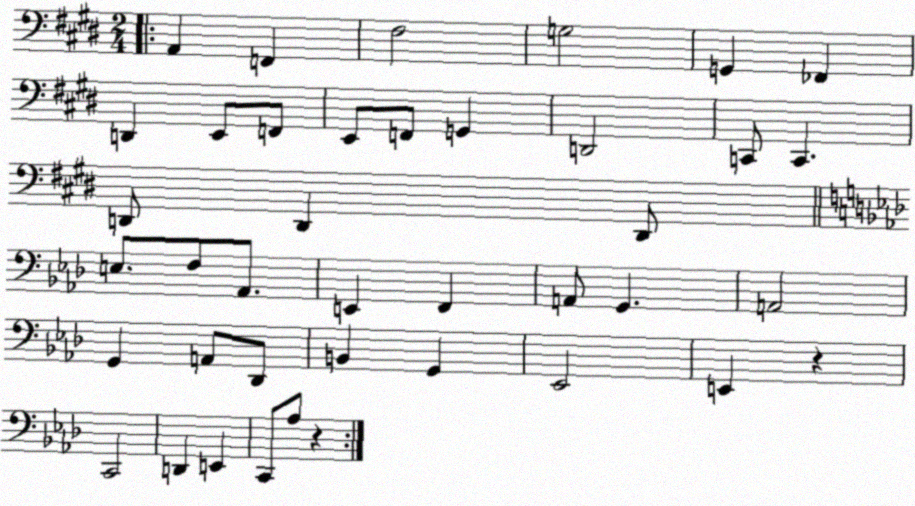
X:1
T:
M:2/4
L:1/8
K:E clef=bass
|: A,,2 =F,,2 | F,4 | =G,4 | =G,,2 _F,,2 |
=D,,2 E,, =F,, | E,, =F,, =G,,2 | =D,,4 | =C,, =C,,3 |
=D,, =D,,2 =D,, ||
K:Ab clef=bass
=E,3/2 F, A,,3/2 | =E,,2 F,,2 | =A,, G,,3 | =A,,4 |
G,,2 =A,, D,, | =B,,2 G,,2 | E,,4 | =E,,2 z2 |
C,,4 | =D,,2 =E,,2 | C,, A, z2 :|